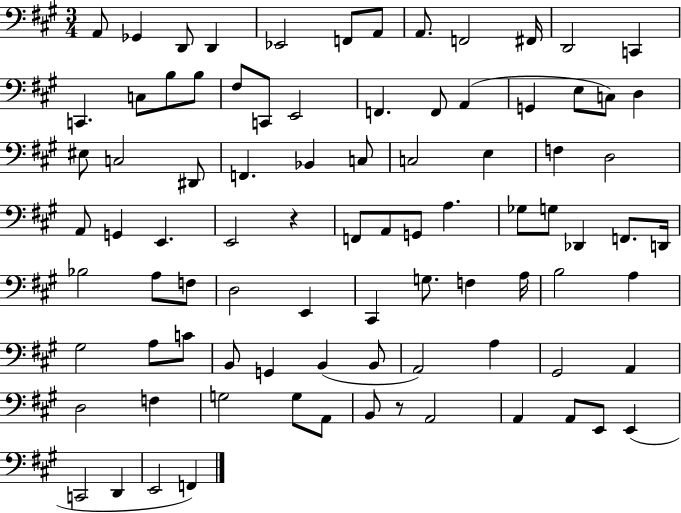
X:1
T:
M:3/4
L:1/8
K:A clef=bass
A,, _G,,2 D,, D,,2 | _E,,4 =F,, A,, | A,,3/2 =F,,4 ^F,,/2 | D,,4 =C,,2 |
=C,,3 =C, B, B, | F, =C,, E,,4 | =F,,3 =F,, (A,,2 | =G,,2 E, =C,) D,2 |
^E, =C,4 ^D,, | =F,,3 _B,,2 =C, | =C,4 E,2 | =F,2 D,4 |
A,, =G,,2 E,,3 | E,,4 z2 | =F,, A,, =G,, A,3 | _G, =G, _D,,2 =F,,3/2 =D,,/2 |
_B,4 A, =F, | D,4 E,,2 | C,,2 =G,3/2 =F,2 A,/2 | B,4 A,2 |
G,4 A, =C | B,, =G,,2 (B,,2 B,, | A,,4) A,2 | G,,4 A,,2 |
D,4 =F,2 | =G,4 =G, A,, | B,, z A,,4 | A,,2 A,, E,, (E,,2 |
=C,,4 D,,2 | E,,4 =F,,2) |]